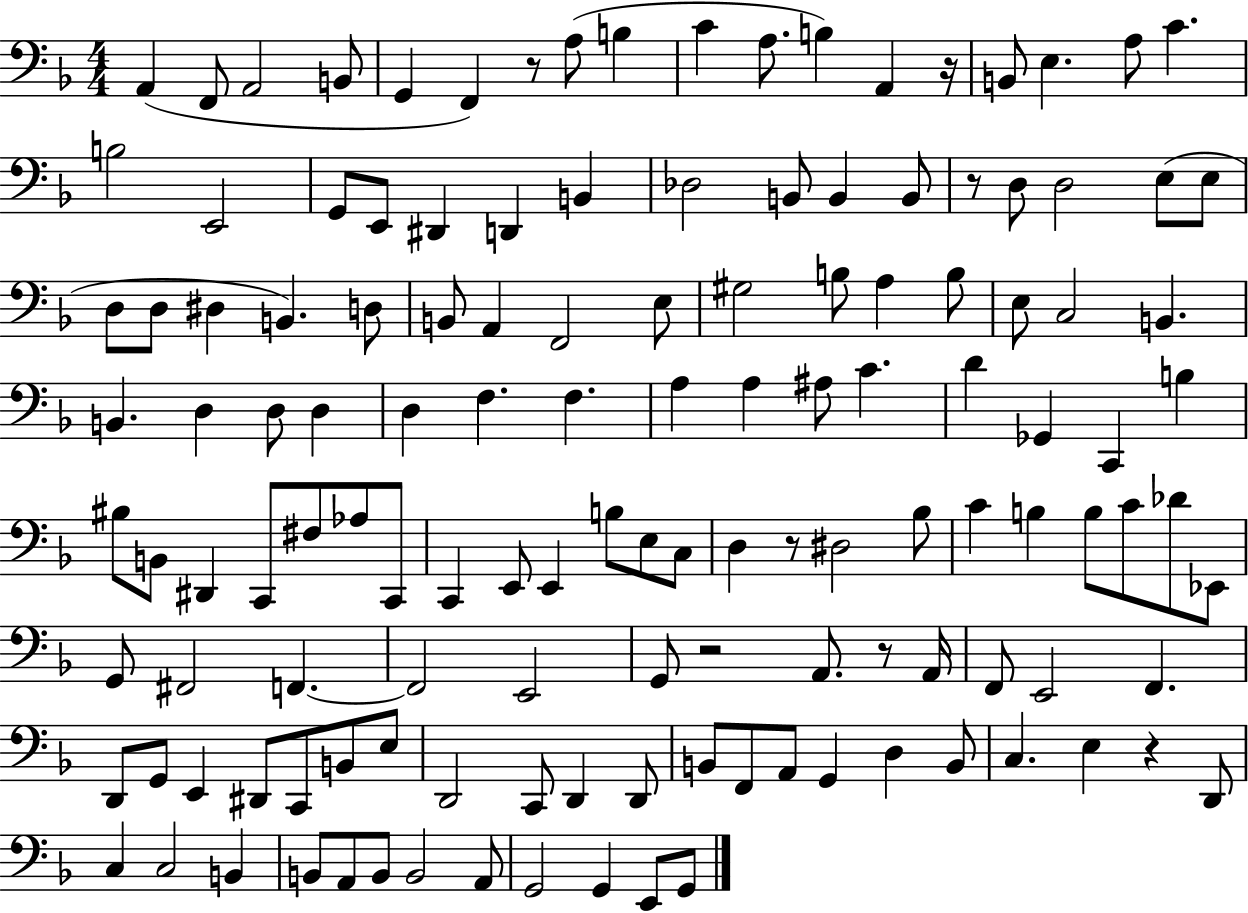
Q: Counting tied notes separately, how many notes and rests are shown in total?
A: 134